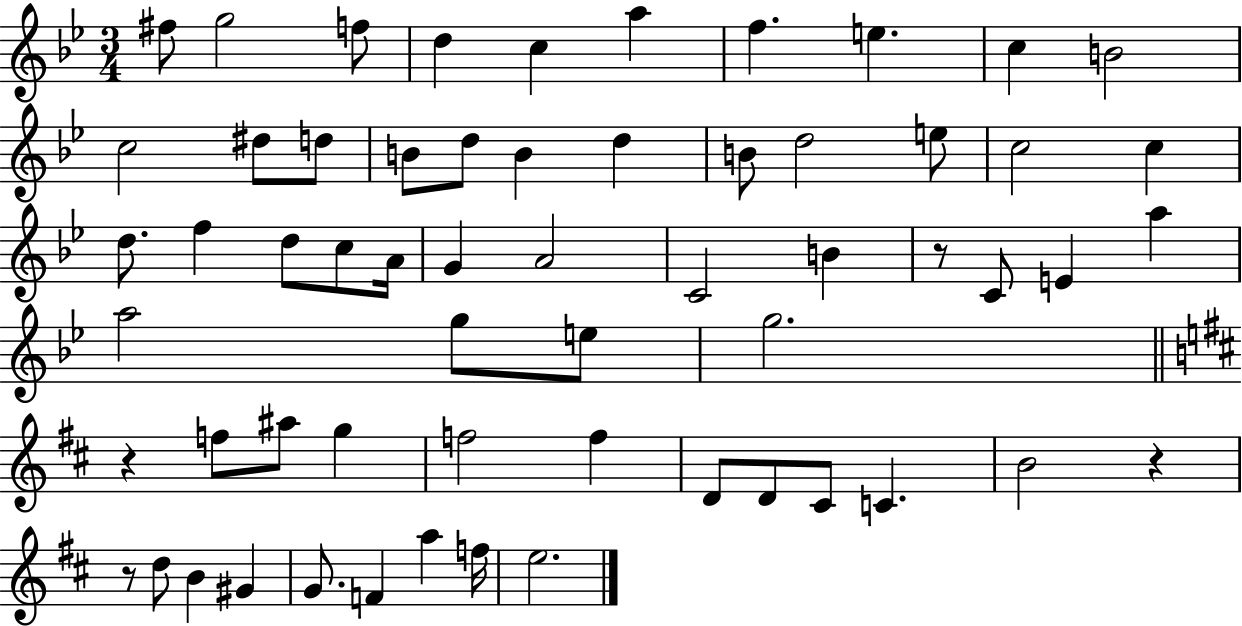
F#5/e G5/h F5/e D5/q C5/q A5/q F5/q. E5/q. C5/q B4/h C5/h D#5/e D5/e B4/e D5/e B4/q D5/q B4/e D5/h E5/e C5/h C5/q D5/e. F5/q D5/e C5/e A4/s G4/q A4/h C4/h B4/q R/e C4/e E4/q A5/q A5/h G5/e E5/e G5/h. R/q F5/e A#5/e G5/q F5/h F5/q D4/e D4/e C#4/e C4/q. B4/h R/q R/e D5/e B4/q G#4/q G4/e. F4/q A5/q F5/s E5/h.